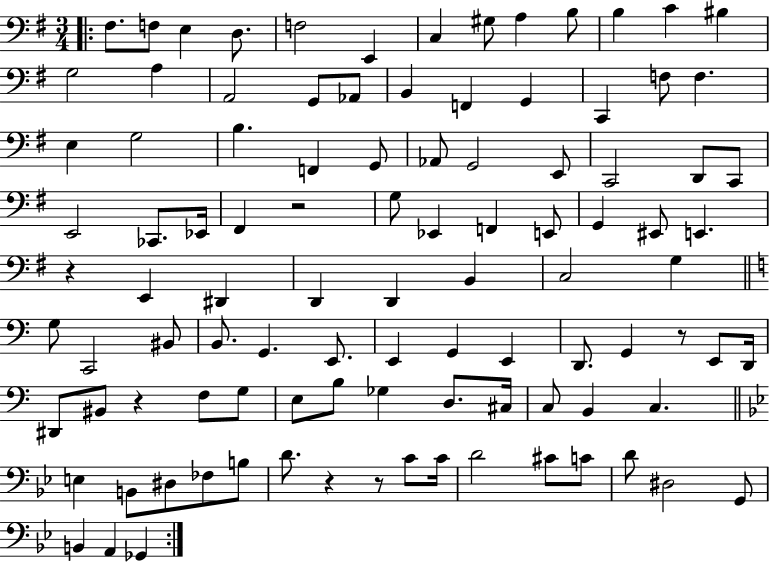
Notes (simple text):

F#3/e. F3/e E3/q D3/e. F3/h E2/q C3/q G#3/e A3/q B3/e B3/q C4/q B#3/q G3/h A3/q A2/h G2/e Ab2/e B2/q F2/q G2/q C2/q F3/e F3/q. E3/q G3/h B3/q. F2/q G2/e Ab2/e G2/h E2/e C2/h D2/e C2/e E2/h Cb2/e. Eb2/s F#2/q R/h G3/e Eb2/q F2/q E2/e G2/q E#2/e E2/q. R/q E2/q D#2/q D2/q D2/q B2/q C3/h G3/q G3/e C2/h B#2/e B2/e. G2/q. E2/e. E2/q G2/q E2/q D2/e. G2/q R/e E2/e D2/s D#2/e B#2/e R/q F3/e G3/e E3/e B3/e Gb3/q D3/e. C#3/s C3/e B2/q C3/q. E3/q B2/e D#3/e Fb3/e B3/e D4/e. R/q R/e C4/e C4/s D4/h C#4/e C4/e D4/e D#3/h G2/e B2/q A2/q Gb2/q